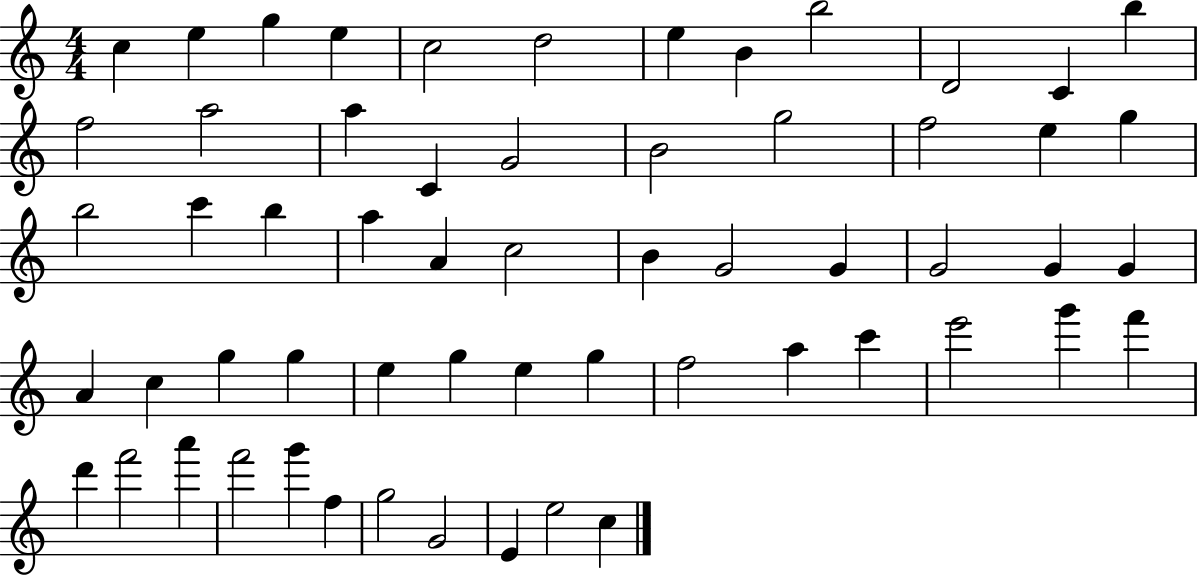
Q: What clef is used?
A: treble